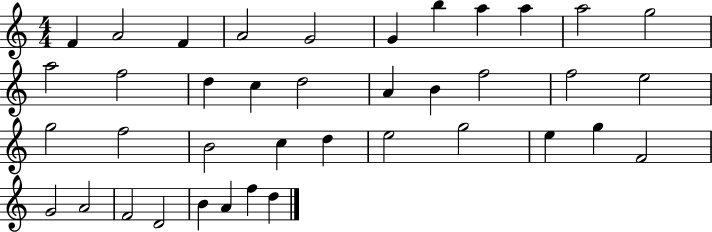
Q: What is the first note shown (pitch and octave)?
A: F4